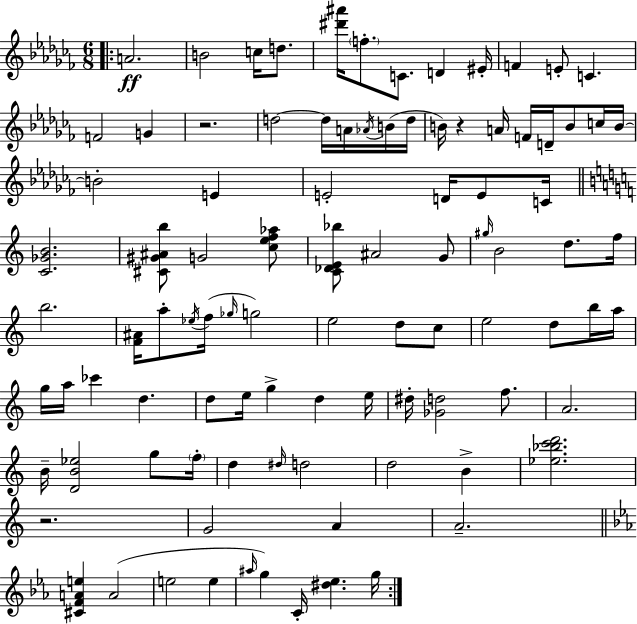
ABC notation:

X:1
T:
M:6/8
L:1/8
K:Abm
|: !ff!=A6 | =B4 =c/2 =d3/2 | [^d'^a']/2 .=f3/2 =C3/2 =D2 .^E/2 | =F2 .=E =C3 |
=F4 =G2 | z6 | =d4- =d/2 =A/2 {/_A/2} (=B/2 =d/2 | =B/2) z2 =A/2 =F/2 !tenuto!=D/2 =B =c/2 =B/2- |
.=B4 =E2 | .=E4 =D/2 =E =C/2 ||
K:C
[C_GB]6 | [^C^G^Ab] =G4 [=cef_a] | [C_DE_b] ^A4 G | {^g/2} B4 d3/2 f/2 |
b6 | [F^A]/2 .=a {/_e/2} (f/2 {_g/2} =g4) | e4 d c | e4 d b/2 a/2 |
g/2 a/2 _c'2 d3 | d e/2 !accent!g2 d2 e/2 | .^d/2 [_G=d]4 f3/2 | A6 |
!tenuto!B/2 [DB_e]4 g .f/2 | d2 {^d/2} =d4 | d4 !accent!B2 | [_e_bc'd']6 |
z6 | G4 A2 | !tenuto!A6 ||
K:Cm
[^CF=A=e]2 (=A4 | =e4 =e2 | {^a/2} g2) .C/2 [^de]3 g/2 :|